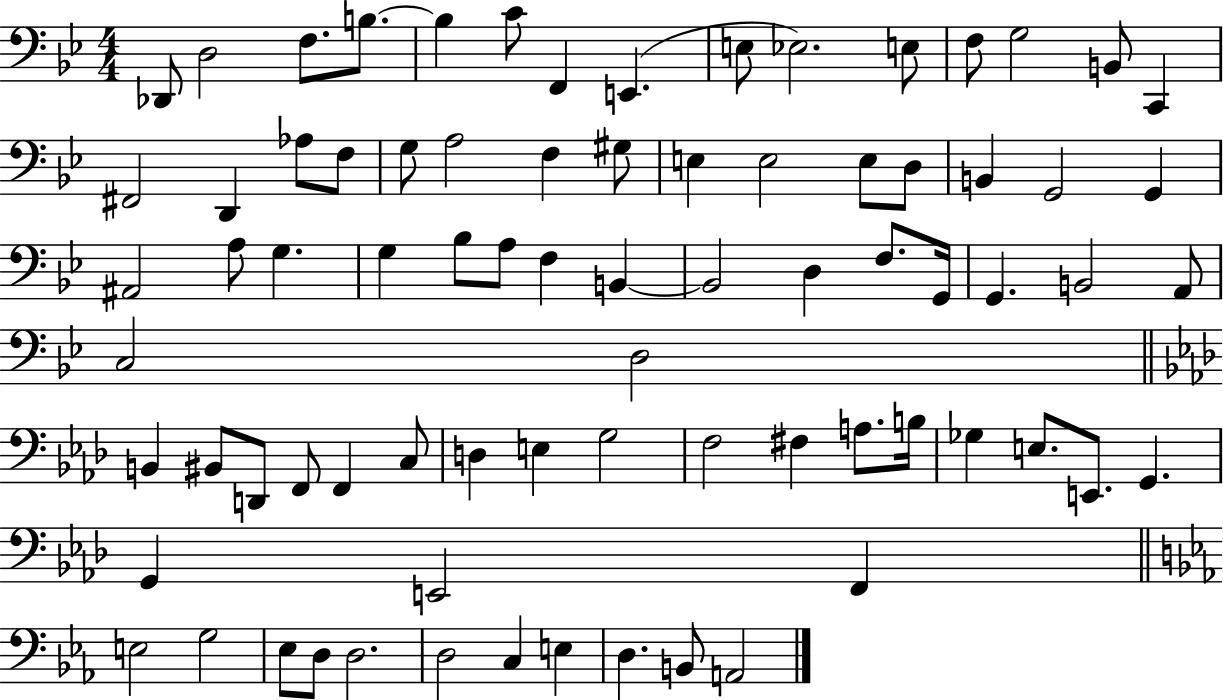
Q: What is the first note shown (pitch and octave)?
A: Db2